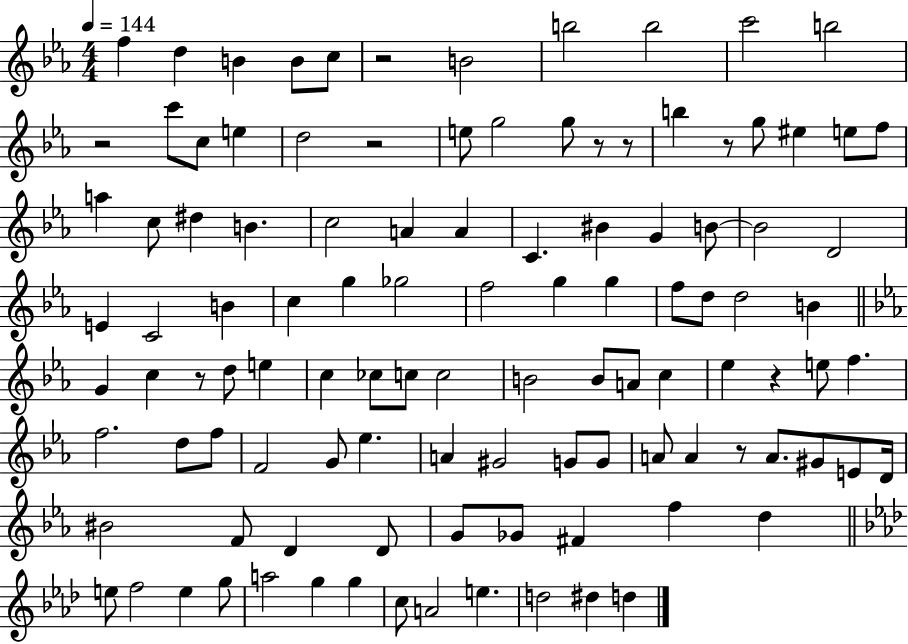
F5/q D5/q B4/q B4/e C5/e R/h B4/h B5/h B5/h C6/h B5/h R/h C6/e C5/e E5/q D5/h R/h E5/e G5/h G5/e R/e R/e B5/q R/e G5/e E#5/q E5/e F5/e A5/q C5/e D#5/q B4/q. C5/h A4/q A4/q C4/q. B#4/q G4/q B4/e B4/h D4/h E4/q C4/h B4/q C5/q G5/q Gb5/h F5/h G5/q G5/q F5/e D5/e D5/h B4/q G4/q C5/q R/e D5/e E5/q C5/q Cb5/e C5/e C5/h B4/h B4/e A4/e C5/q Eb5/q R/q E5/e F5/q. F5/h. D5/e F5/e F4/h G4/e Eb5/q. A4/q G#4/h G4/e G4/e A4/e A4/q R/e A4/e. G#4/e E4/e D4/s B#4/h F4/e D4/q D4/e G4/e Gb4/e F#4/q F5/q D5/q E5/e F5/h E5/q G5/e A5/h G5/q G5/q C5/e A4/h E5/q. D5/h D#5/q D5/q